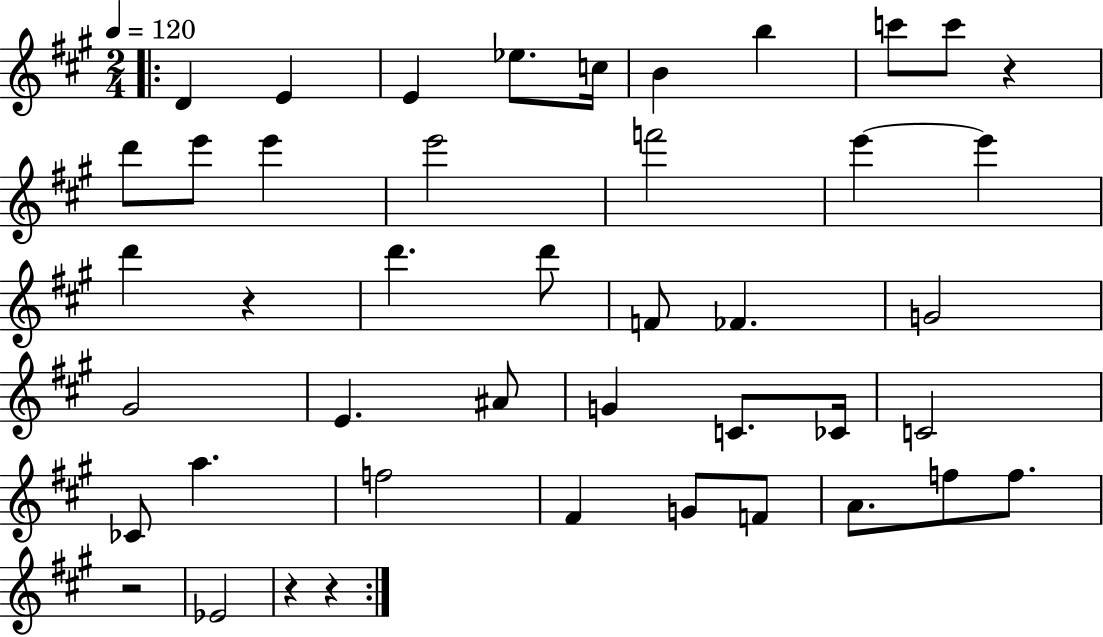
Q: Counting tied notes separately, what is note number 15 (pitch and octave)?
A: E6